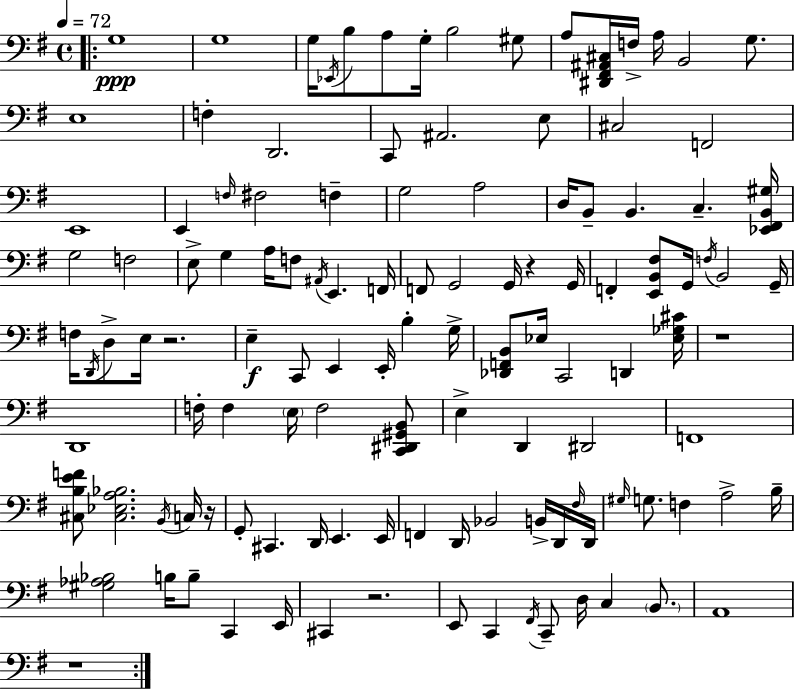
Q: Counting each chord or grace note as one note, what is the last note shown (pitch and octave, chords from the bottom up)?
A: A2